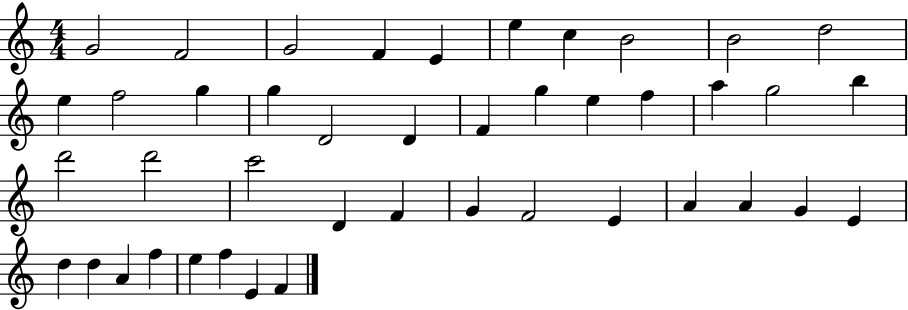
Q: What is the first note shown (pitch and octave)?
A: G4